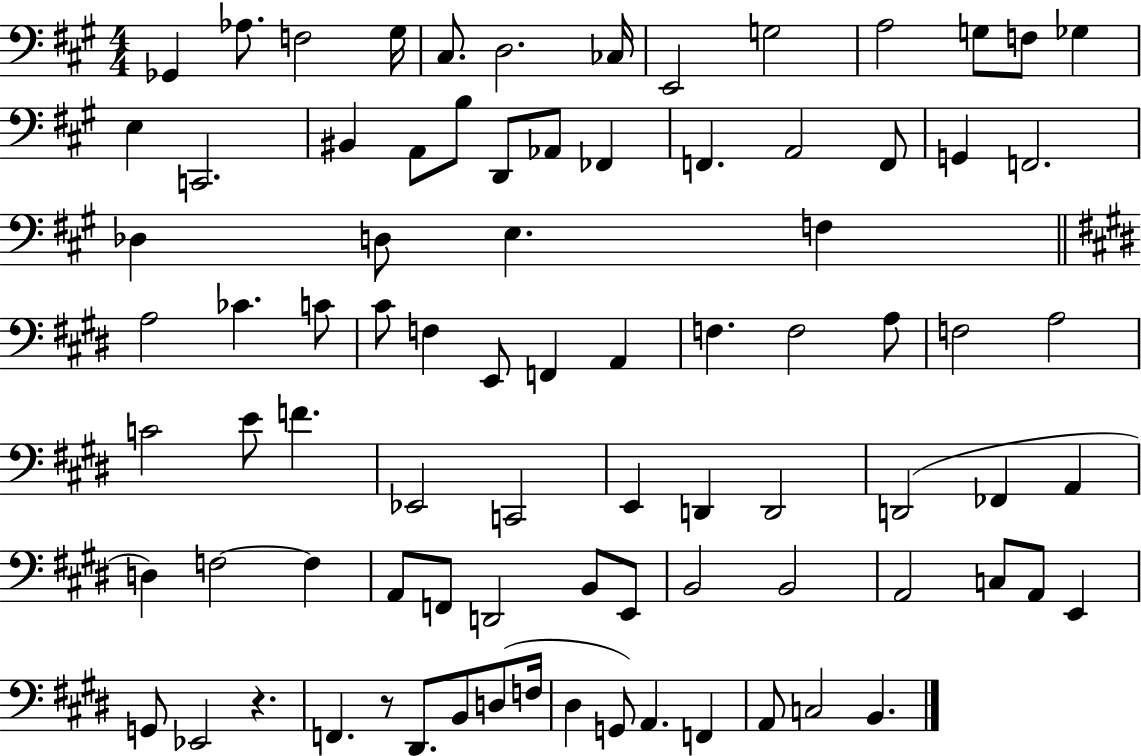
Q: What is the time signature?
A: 4/4